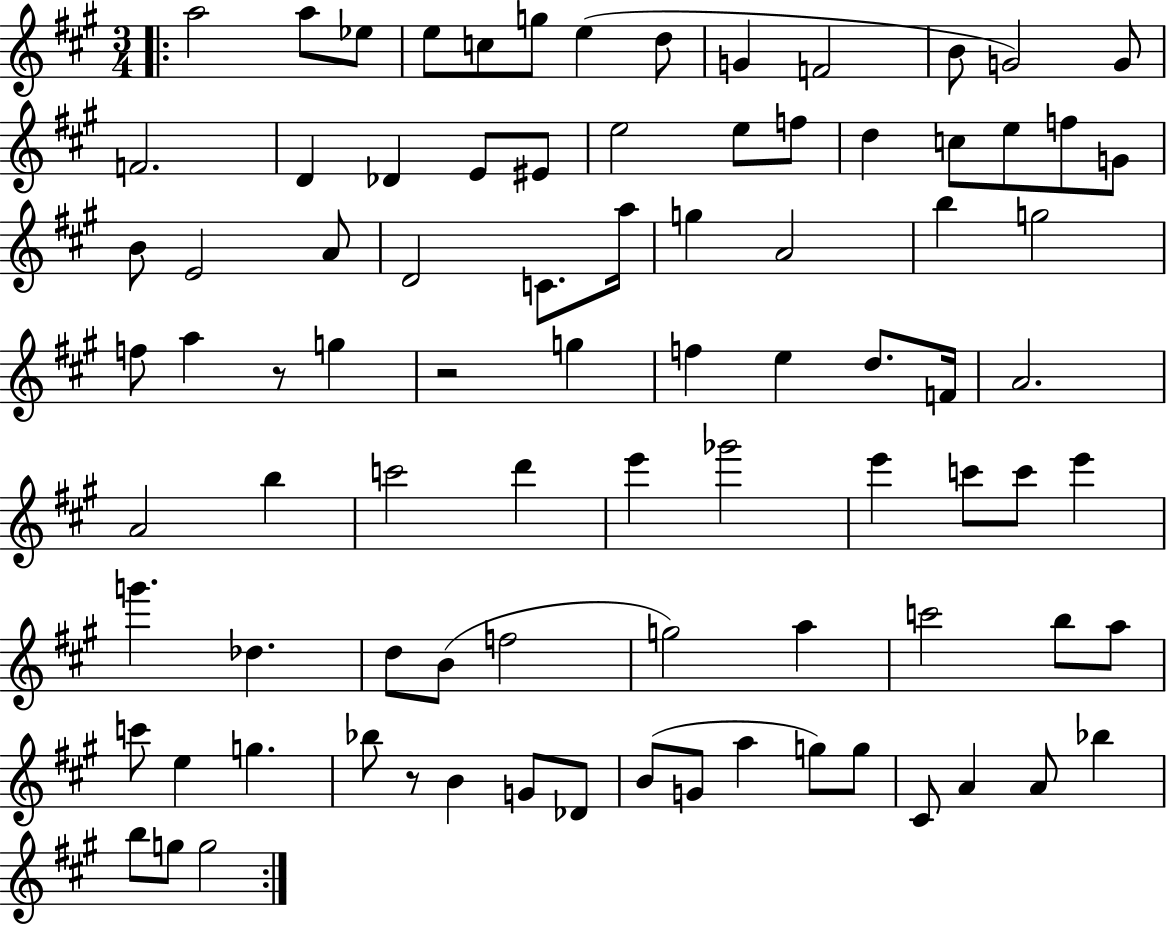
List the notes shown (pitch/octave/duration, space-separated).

A5/h A5/e Eb5/e E5/e C5/e G5/e E5/q D5/e G4/q F4/h B4/e G4/h G4/e F4/h. D4/q Db4/q E4/e E#4/e E5/h E5/e F5/e D5/q C5/e E5/e F5/e G4/e B4/e E4/h A4/e D4/h C4/e. A5/s G5/q A4/h B5/q G5/h F5/e A5/q R/e G5/q R/h G5/q F5/q E5/q D5/e. F4/s A4/h. A4/h B5/q C6/h D6/q E6/q Gb6/h E6/q C6/e C6/e E6/q G6/q. Db5/q. D5/e B4/e F5/h G5/h A5/q C6/h B5/e A5/e C6/e E5/q G5/q. Bb5/e R/e B4/q G4/e Db4/e B4/e G4/e A5/q G5/e G5/e C#4/e A4/q A4/e Bb5/q B5/e G5/e G5/h